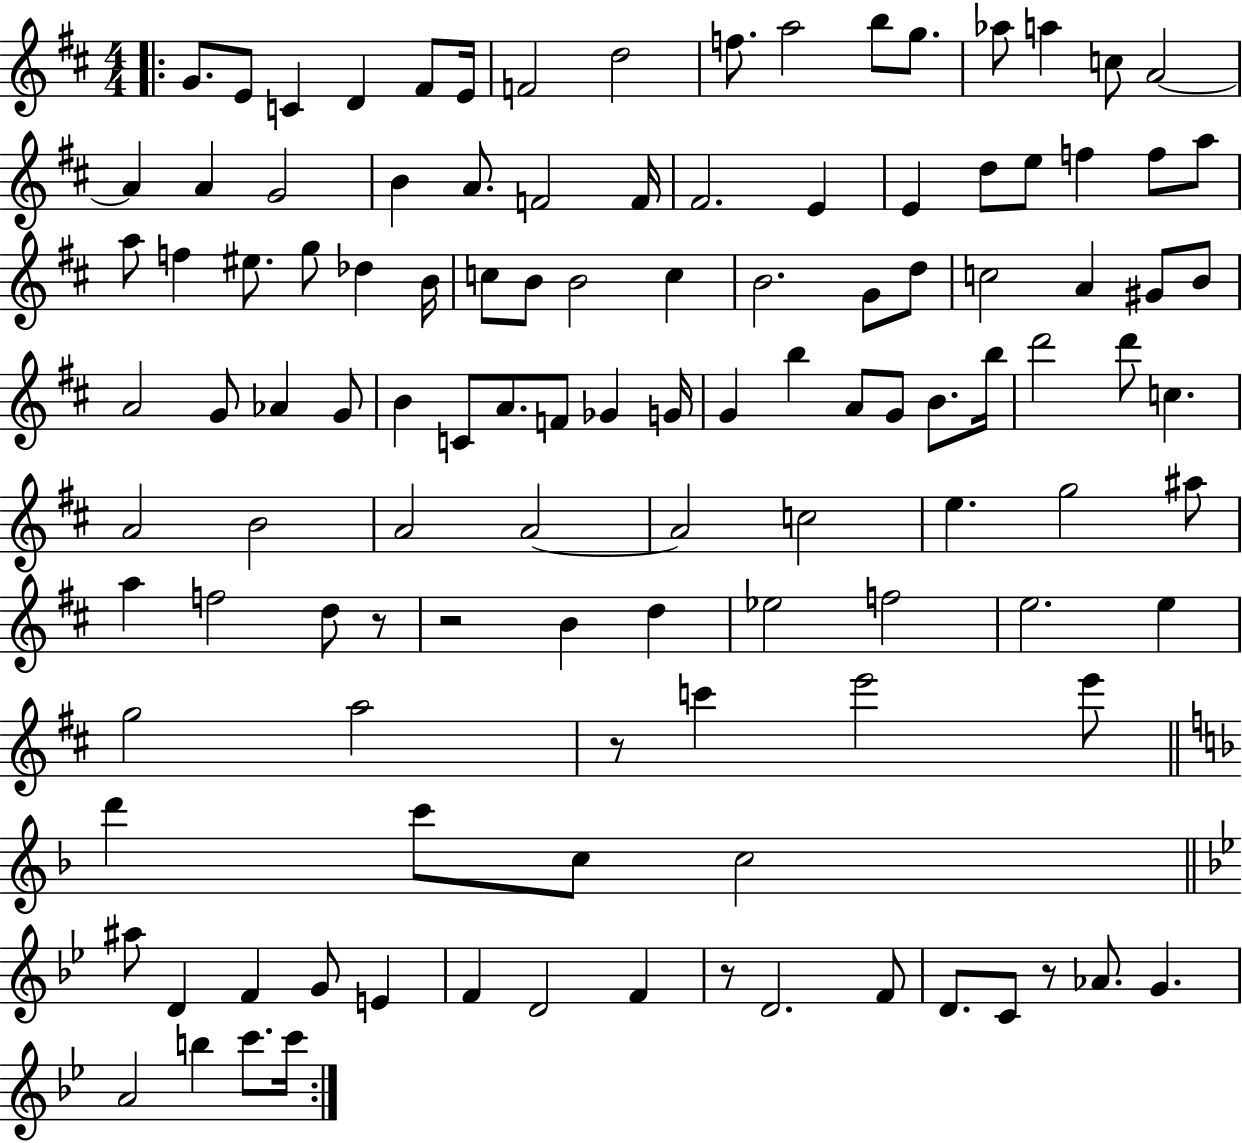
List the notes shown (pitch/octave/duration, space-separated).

G4/e. E4/e C4/q D4/q F#4/e E4/s F4/h D5/h F5/e. A5/h B5/e G5/e. Ab5/e A5/q C5/e A4/h A4/q A4/q G4/h B4/q A4/e. F4/h F4/s F#4/h. E4/q E4/q D5/e E5/e F5/q F5/e A5/e A5/e F5/q E#5/e. G5/e Db5/q B4/s C5/e B4/e B4/h C5/q B4/h. G4/e D5/e C5/h A4/q G#4/e B4/e A4/h G4/e Ab4/q G4/e B4/q C4/e A4/e. F4/e Gb4/q G4/s G4/q B5/q A4/e G4/e B4/e. B5/s D6/h D6/e C5/q. A4/h B4/h A4/h A4/h A4/h C5/h E5/q. G5/h A#5/e A5/q F5/h D5/e R/e R/h B4/q D5/q Eb5/h F5/h E5/h. E5/q G5/h A5/h R/e C6/q E6/h E6/e D6/q C6/e C5/e C5/h A#5/e D4/q F4/q G4/e E4/q F4/q D4/h F4/q R/e D4/h. F4/e D4/e. C4/e R/e Ab4/e. G4/q. A4/h B5/q C6/e. C6/s